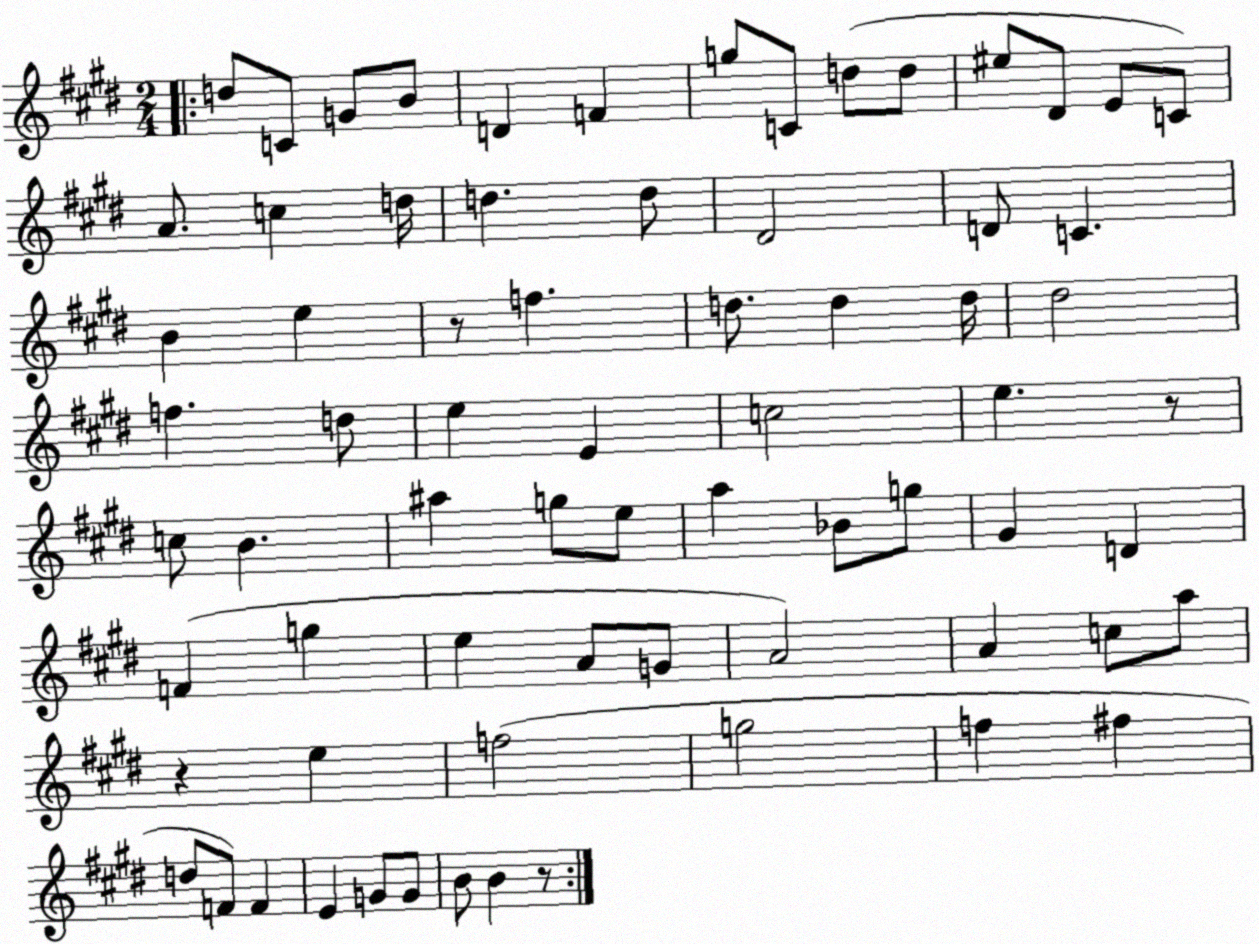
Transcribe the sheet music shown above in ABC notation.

X:1
T:
M:2/4
L:1/8
K:E
|: =d =C =G B | =D2 =F2 | =g =C (=d =d | ^e D =E =C) |
A3/2 =c2 =d/2 | =d3 =d | D4 | =D =C3 |
B2 e2 | z =f3 | =d3/2 =d2 =d/2 | d4 |
=f3 =d | e2 E2 | =c4 | e3 z |
=c B3 | ^a2 =g e | a2 _B =g | G2 =D2 |
(=F2 =g2 | e2 A =G | A4) | A2 =c a |
z2 e2 | (=f4 | =g4 | =f2 ^f2 |
=d =F) =F2 | E2 =G =G | B B2 z :|